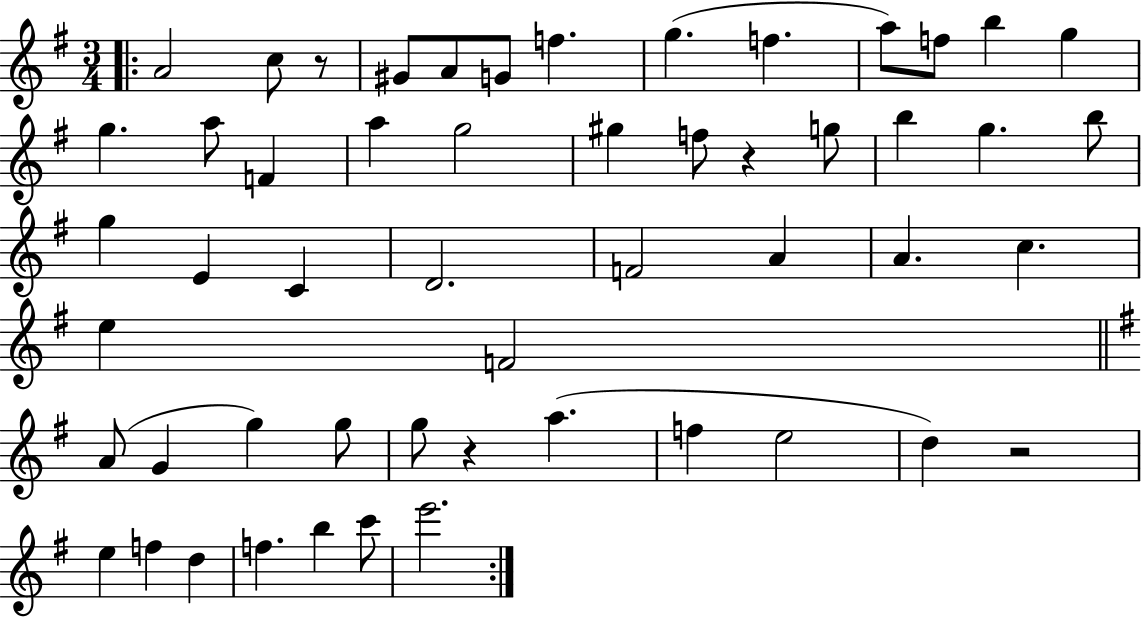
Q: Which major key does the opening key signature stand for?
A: G major